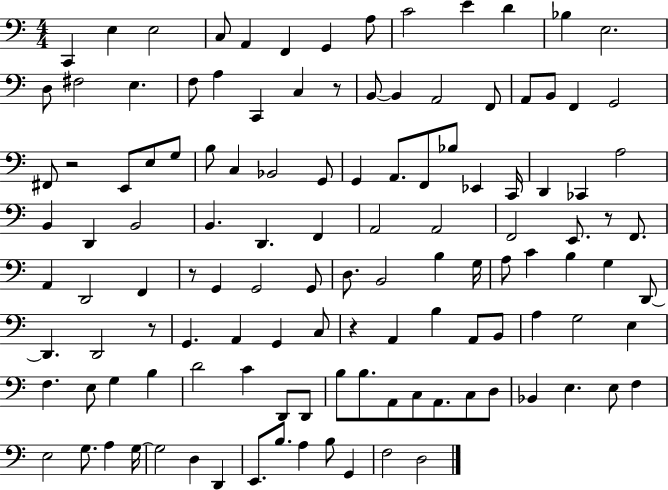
{
  \clef bass
  \numericTimeSignature
  \time 4/4
  \key c \major
  c,4 e4 e2 | c8 a,4 f,4 g,4 a8 | c'2 e'4 d'4 | bes4 e2. | \break d8 fis2 e4. | f8 a4 c,4 c4 r8 | b,8~ b,4 a,2 f,8 | a,8 b,8 f,4 g,2 | \break fis,8 r2 e,8 e8 g8 | b8 c4 bes,2 g,8 | g,4 a,8. f,8 bes8 ees,4 c,16 | d,4 ces,4 a2 | \break b,4 d,4 b,2 | b,4. d,4. f,4 | a,2 a,2 | f,2 e,8. r8 f,8. | \break a,4 d,2 f,4 | r8 g,4 g,2 g,8 | d8. b,2 b4 g16 | a8 c'4 b4 g4 d,8~ | \break d,4. d,2 r8 | g,4. a,4 g,4 c8 | r4 a,4 b4 a,8 b,8 | a4 g2 e4 | \break f4. e8 g4 b4 | d'2 c'4 d,8 d,8 | b8 b8. a,8 c8 a,8. c8 d8 | bes,4 e4. e8 f4 | \break e2 g8. a4 g16~ | g2 d4 d,4 | e,8. b8. a4 b8 g,4 | f2 d2 | \break \bar "|."
}